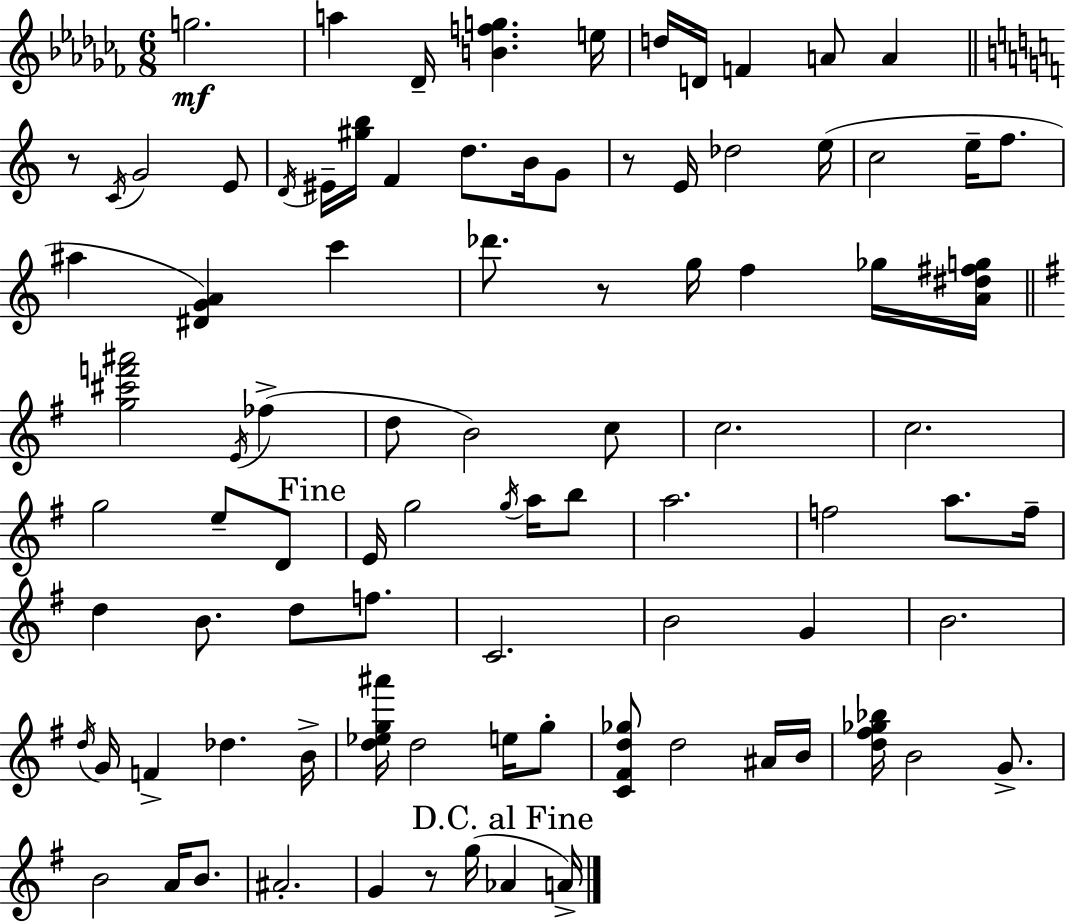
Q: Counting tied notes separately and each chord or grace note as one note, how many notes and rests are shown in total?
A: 90